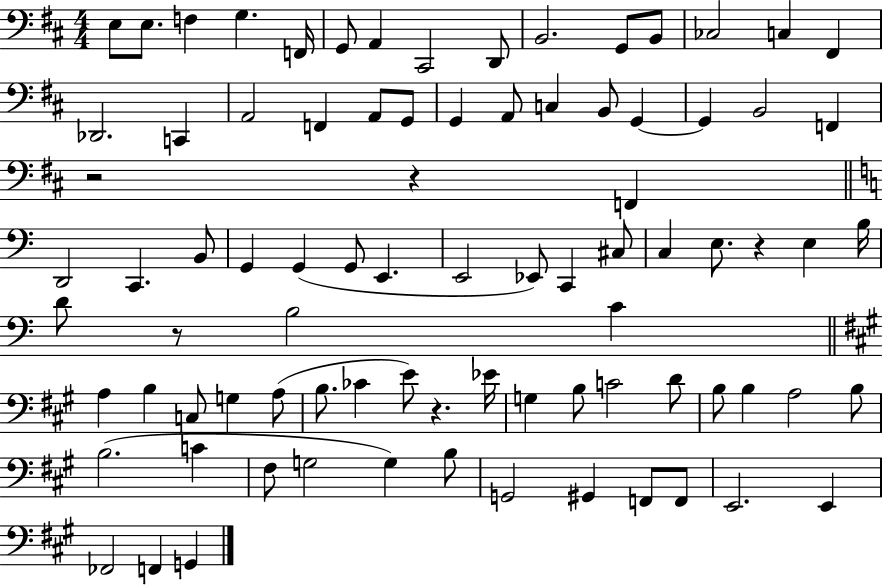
{
  \clef bass
  \numericTimeSignature
  \time 4/4
  \key d \major
  e8 e8. f4 g4. f,16 | g,8 a,4 cis,2 d,8 | b,2. g,8 b,8 | ces2 c4 fis,4 | \break des,2. c,4 | a,2 f,4 a,8 g,8 | g,4 a,8 c4 b,8 g,4~ | g,4 b,2 f,4 | \break r2 r4 f,4 | \bar "||" \break \key c \major d,2 c,4. b,8 | g,4 g,4( g,8 e,4. | e,2 ees,8) c,4 cis8 | c4 e8. r4 e4 b16 | \break d'8 r8 b2 c'4 | \bar "||" \break \key a \major a4 b4 c8 g4 a8( | b8. ces'4 e'8) r4. ees'16 | g4 b8 c'2 d'8 | b8 b4 a2 b8 | \break b2.( c'4 | fis8 g2 g4) b8 | g,2 gis,4 f,8 f,8 | e,2. e,4 | \break fes,2 f,4 g,4 | \bar "|."
}